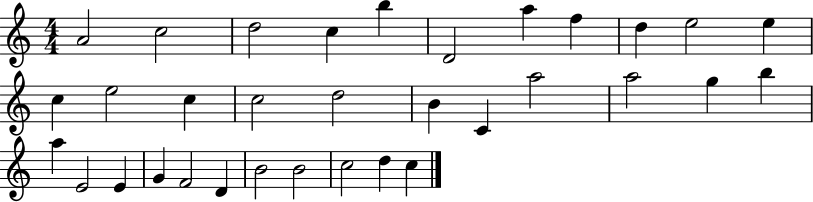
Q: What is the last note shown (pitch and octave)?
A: C5